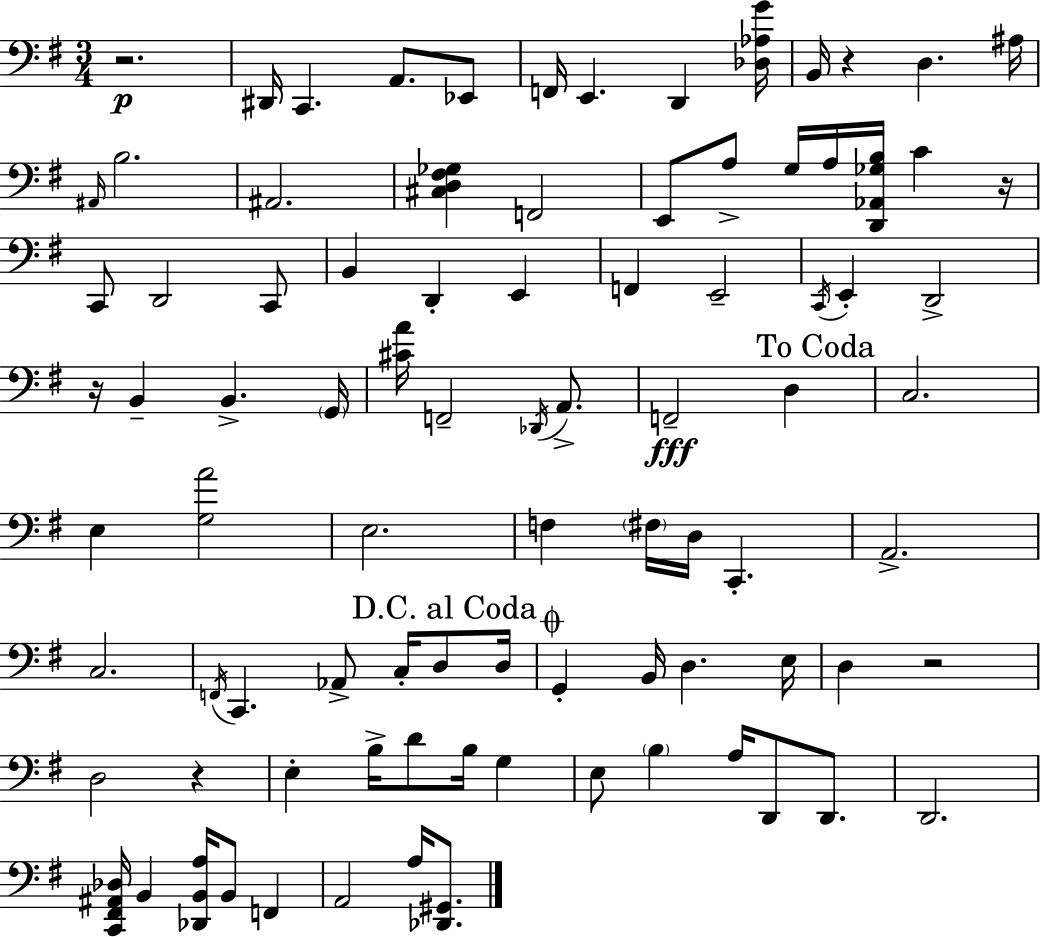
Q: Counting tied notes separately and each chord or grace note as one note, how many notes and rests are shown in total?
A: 89